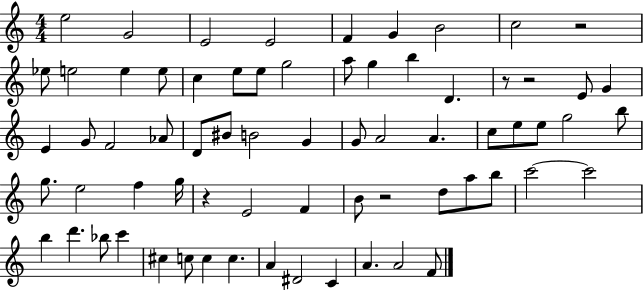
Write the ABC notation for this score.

X:1
T:
M:4/4
L:1/8
K:C
e4 G4 | E4 E4 | F2 G2 B4 | c4 z4 |
_e =e4 =e2 =e | c2 e e g4 | a g2 b2 D3 | z z4 E G2 |
E2 G F4 _A | D ^B =B4 G2 | G A4 A3 | c e e g4 b |
g3/2 e4 f2 g/2 | z2 E4 F2 | B z4 d a b | c'4- c'4 |
b2 d'3 _b c'2 | ^c2 =c =c2 =c3 | A2 ^D4 C2 | A3 A4 F |]